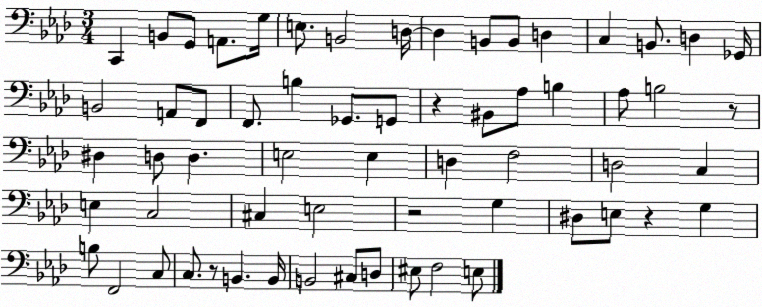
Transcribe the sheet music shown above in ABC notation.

X:1
T:
M:3/4
L:1/8
K:Ab clef=bass
C,,2 =B,, G,, =A,,3/2 G,/2 | =E,3/2 =B,,4 =D,/2- | =D,2 =B,, =B,, =D,2 | C,2 =B,,3/2 =D,2 _G,,/2 |
=B,,4 =A,, F,, | F,,3/2 =B,2 _G,,3/2 =G,, | z2 ^B,, A, =B,2 | A, =B,4 z |
^D,2 =D, =D,3 | =E,4 =E,2 | =D,2 F,4 | =D,4 C,2 |
=E,2 C,4 | ^C,2 =E,4 | z4 G,2 | ^D, =E, z2 G,2 |
=B, F,,4 C, | C,3/2 z =B,,3 =B,,/2 | =B,,4 ^C, =D, | ^E, F,4 =E, |]